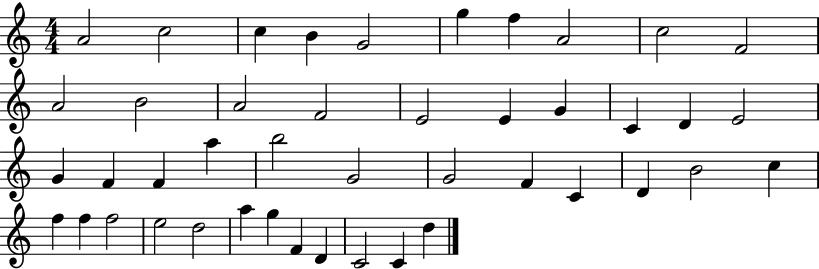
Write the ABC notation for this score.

X:1
T:
M:4/4
L:1/8
K:C
A4 c4 | c2 B2 G4 | g2 f2 A4 | c4 F4 |
A4 B4 | A4 F4 | E4 E2 G2 | C2 D2 E4 |
G2 F2 F2 a2 | b4 G4 | G4 F2 C2 | D2 B4 c2 |
f2 f2 f4 | e4 d4 | a2 g2 F2 D2 | C4 C2 d2 |]